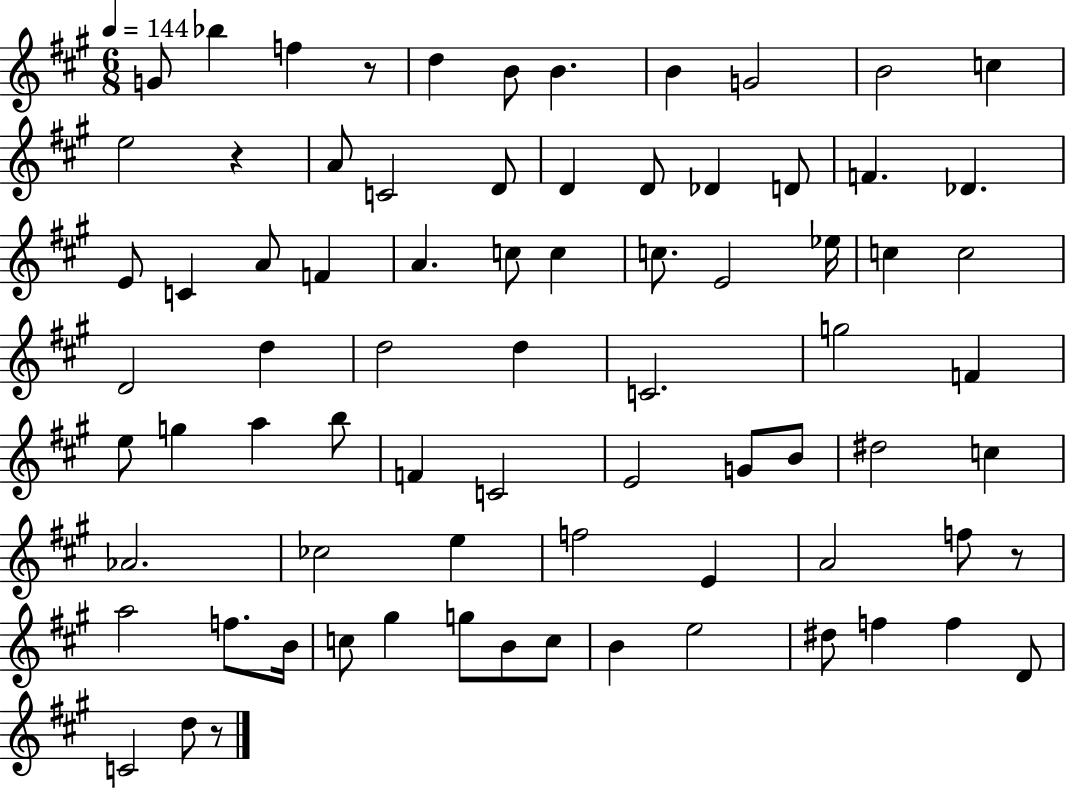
{
  \clef treble
  \numericTimeSignature
  \time 6/8
  \key a \major
  \tempo 4 = 144
  g'8 bes''4 f''4 r8 | d''4 b'8 b'4. | b'4 g'2 | b'2 c''4 | \break e''2 r4 | a'8 c'2 d'8 | d'4 d'8 des'4 d'8 | f'4. des'4. | \break e'8 c'4 a'8 f'4 | a'4. c''8 c''4 | c''8. e'2 ees''16 | c''4 c''2 | \break d'2 d''4 | d''2 d''4 | c'2. | g''2 f'4 | \break e''8 g''4 a''4 b''8 | f'4 c'2 | e'2 g'8 b'8 | dis''2 c''4 | \break aes'2. | ces''2 e''4 | f''2 e'4 | a'2 f''8 r8 | \break a''2 f''8. b'16 | c''8 gis''4 g''8 b'8 c''8 | b'4 e''2 | dis''8 f''4 f''4 d'8 | \break c'2 d''8 r8 | \bar "|."
}